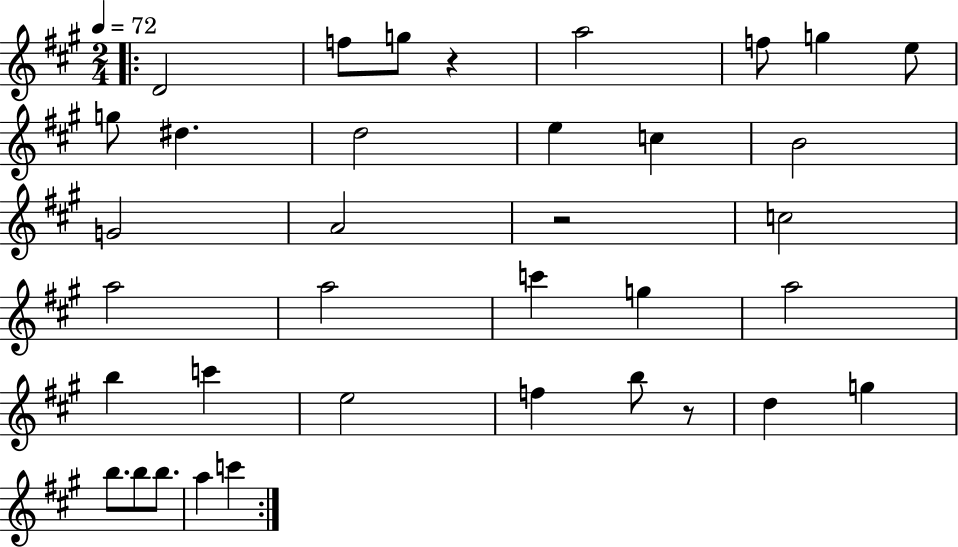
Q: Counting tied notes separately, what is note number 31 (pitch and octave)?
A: B5